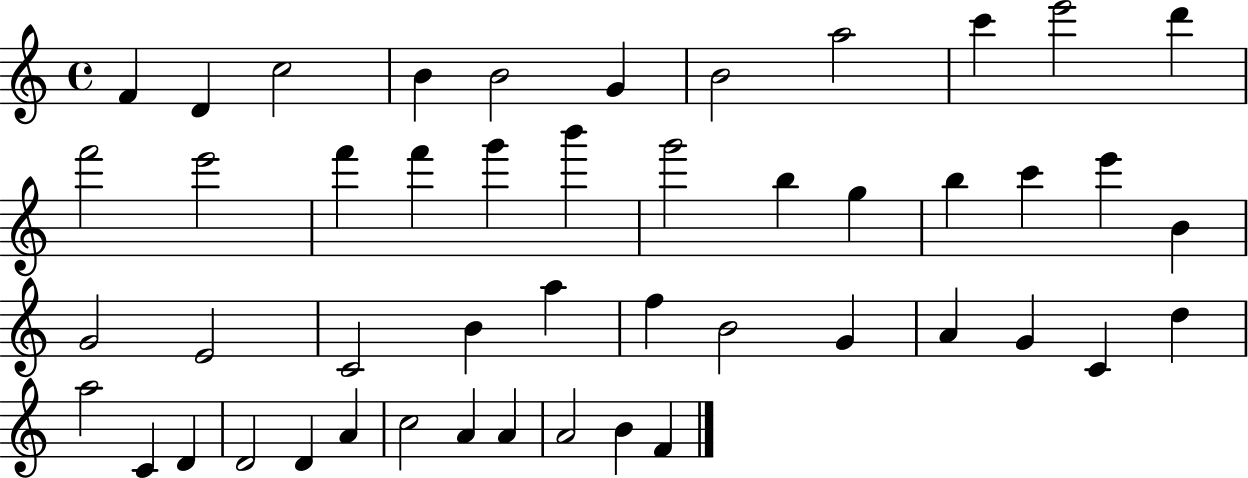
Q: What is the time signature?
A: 4/4